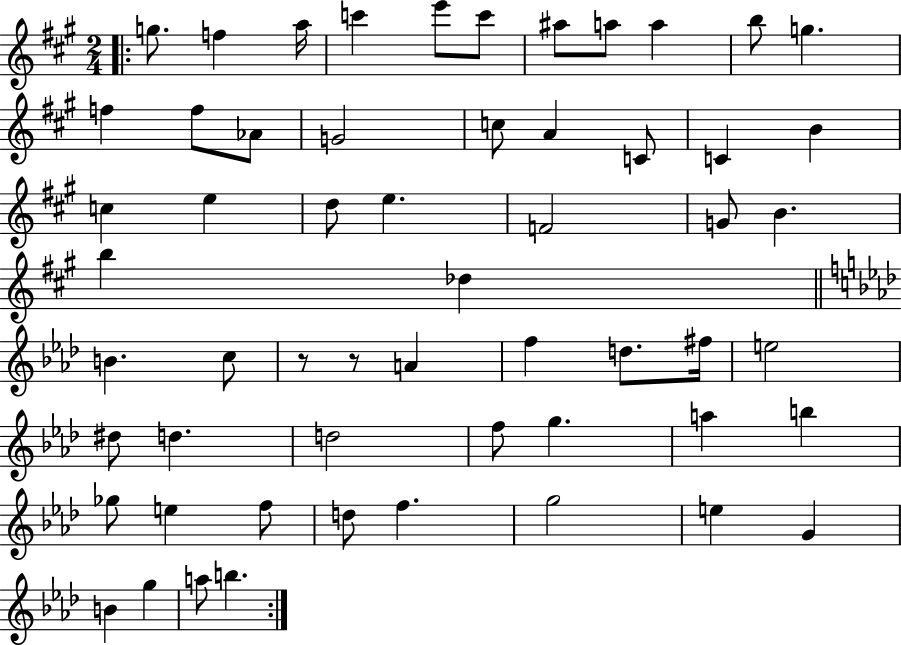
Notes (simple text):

G5/e. F5/q A5/s C6/q E6/e C6/e A#5/e A5/e A5/q B5/e G5/q. F5/q F5/e Ab4/e G4/h C5/e A4/q C4/e C4/q B4/q C5/q E5/q D5/e E5/q. F4/h G4/e B4/q. B5/q Db5/q B4/q. C5/e R/e R/e A4/q F5/q D5/e. F#5/s E5/h D#5/e D5/q. D5/h F5/e G5/q. A5/q B5/q Gb5/e E5/q F5/e D5/e F5/q. G5/h E5/q G4/q B4/q G5/q A5/e B5/q.